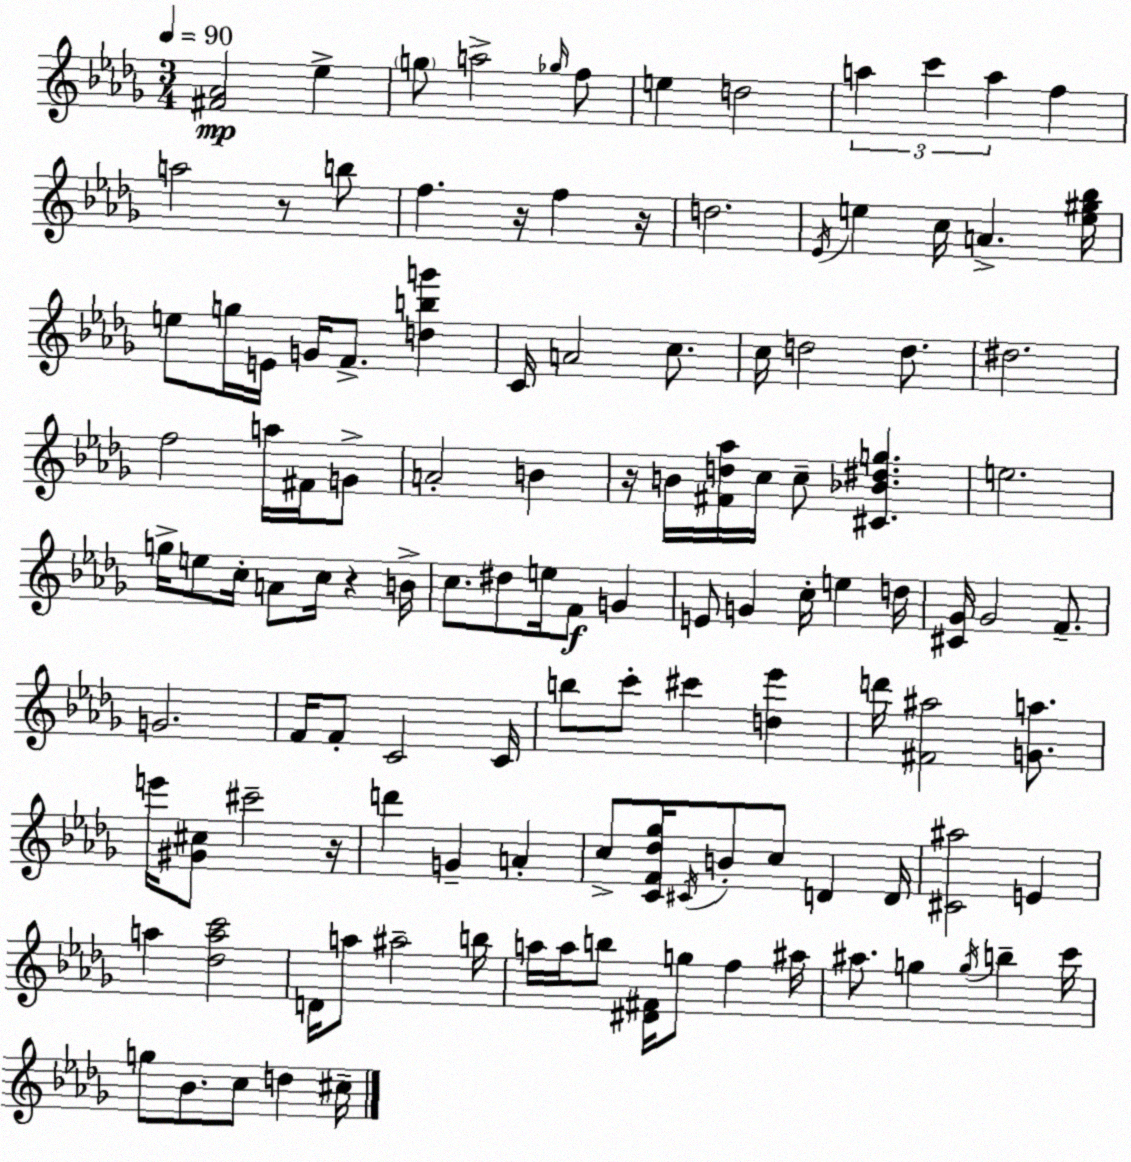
X:1
T:
M:3/4
L:1/8
Q:1/4=90
K:Bbm
!mp![^FA]4 !accent!e2 | =g !accent!=a4 {_g/2} f | =e2 =d4 | (3=a2 c'2 =a2 f2 |
=a4 z =b | f3 z/2 f2 z/2 | =d6 | {/E/2} =e2 c/2 !accent!=A3 [=e^gb]/2 |
=e =g/2 =E/2 =G/2 !accent!F3/2 [=d=b=g']2 | C/2 =A4 c3/2 | c/2 =d4 =d3/2 | ^d6 |
f4 =a/2 ^F/2 !accent!=G | .=A4 =B2 | z/2 =B/2 [^F=da]/2 c/2 !tenuto!c [^C_B^d=g]3 | =e6 |
!accent!=g/2 =e .c/2 =A c/2 z2 !accent!=B/2 | c3/2 ^d =e/2 !f!F =G2 | =E =G2 .c/2 =e2 =d/2 | [^CG]/2 G4 !tenuto!F3/2 |
=G6 | F/2 .F C4 C/2 | =b .c' ^c'2 [=de']2 | =d'/2 [^F^a]4 [=G=a]3/2 |
=e'/2 [^G^c] !tenuto!^c'4 z/2 | =d'2 !tenuto!=G2 .=A2 | !accent!c [CFdg]/2 {/^C/2} .=B =c =D2 =D/2 | [^C^a]4 =E2 |
=a2 [d=ac']4 | =D/2 =a !tenuto!^a4 =b/2 | =a/2 =a/2 =b [^D^F]/2 =g =f2 ^a/2 | ^a3/2 =g2 {/=g/2} !tenuto!=b2 c'/2 |
=g B3/2 c =d2 !tenuto!^c/2 |]